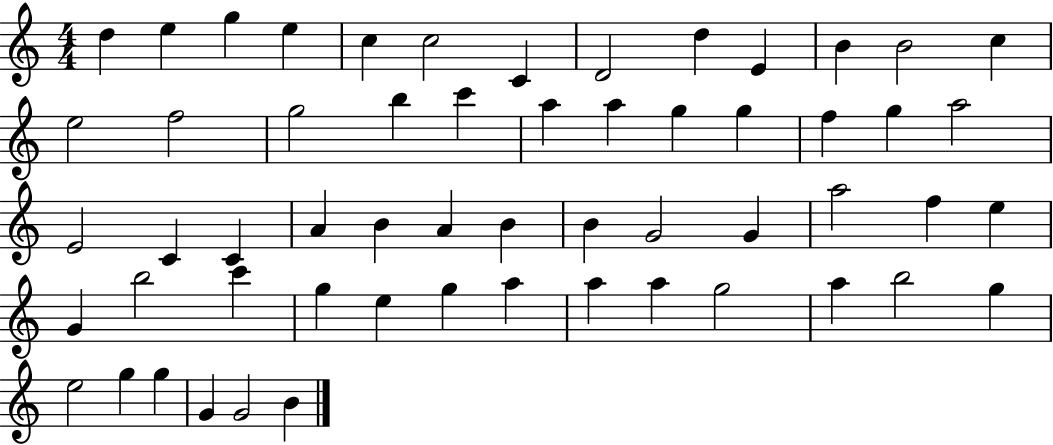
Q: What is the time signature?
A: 4/4